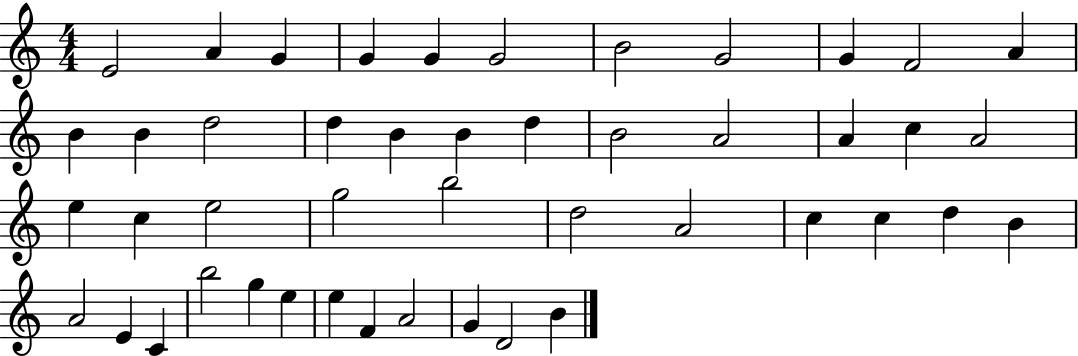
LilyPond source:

{
  \clef treble
  \numericTimeSignature
  \time 4/4
  \key c \major
  e'2 a'4 g'4 | g'4 g'4 g'2 | b'2 g'2 | g'4 f'2 a'4 | \break b'4 b'4 d''2 | d''4 b'4 b'4 d''4 | b'2 a'2 | a'4 c''4 a'2 | \break e''4 c''4 e''2 | g''2 b''2 | d''2 a'2 | c''4 c''4 d''4 b'4 | \break a'2 e'4 c'4 | b''2 g''4 e''4 | e''4 f'4 a'2 | g'4 d'2 b'4 | \break \bar "|."
}